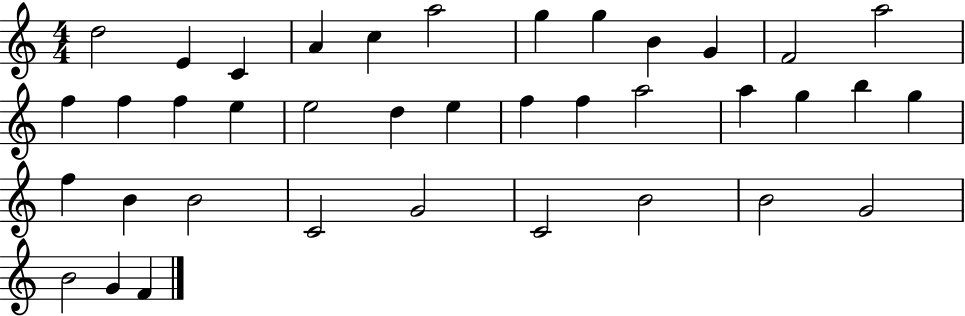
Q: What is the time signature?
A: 4/4